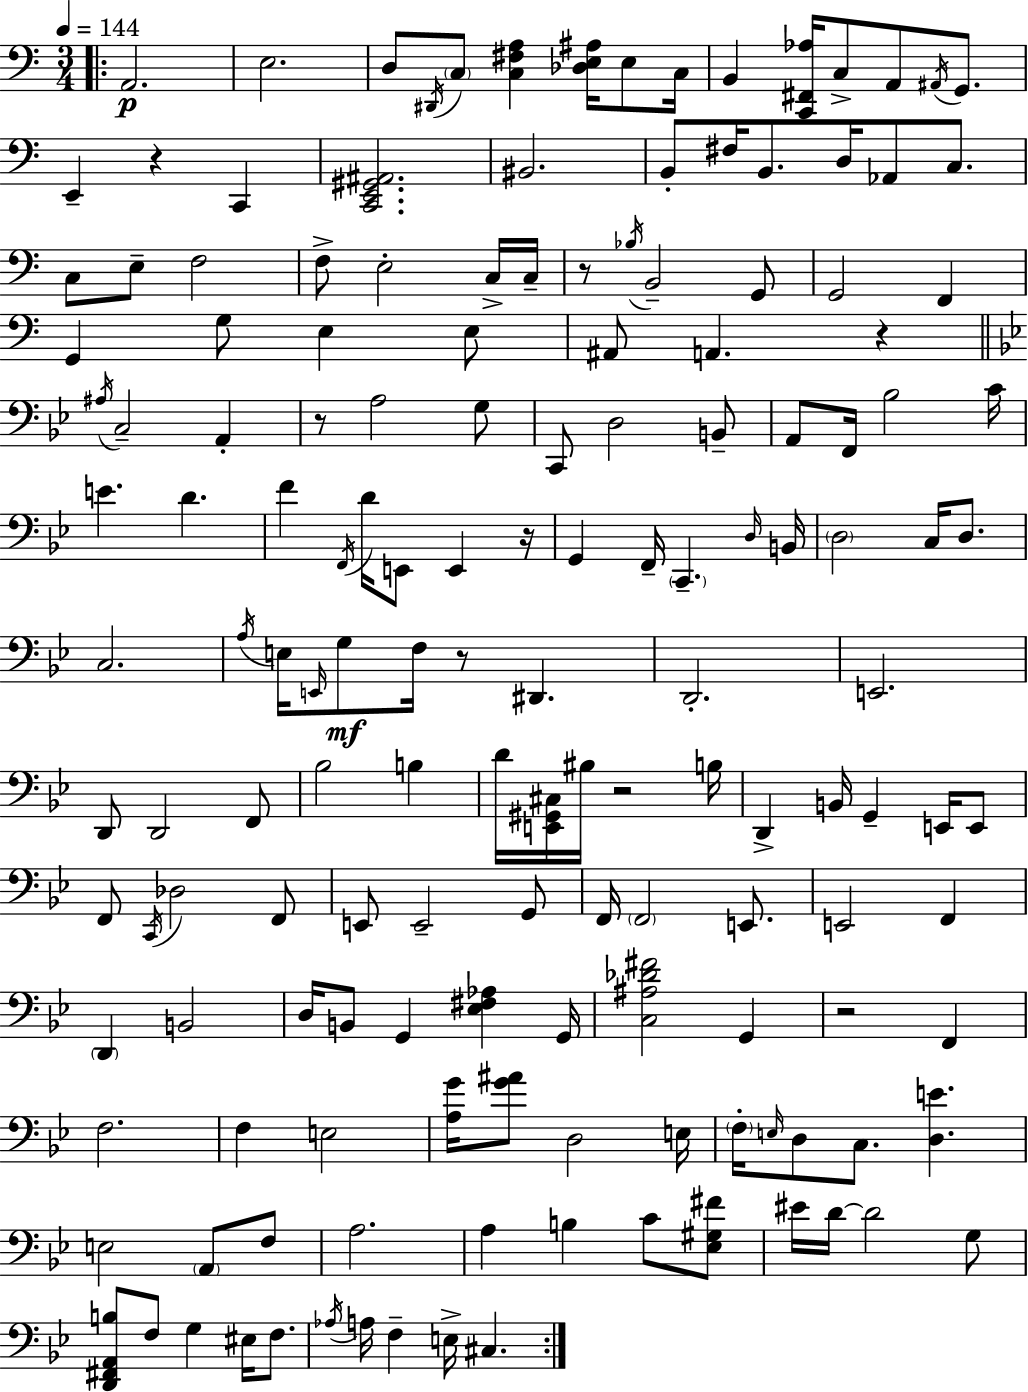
A2/h. E3/h. D3/e {D#2/s} C3/e [C3,F#3,A3]/q [Db3,E3,A#3]/s E3/e C3/s B2/q [C2,F#2,Ab3]/s C3/e A2/e {A#2/s} G2/e. E2/q R/q C2/q [C2,E2,G#2,A#2]/h. B#2/h. B2/e F#3/s B2/e. D3/s Ab2/e C3/e. C3/e E3/e F3/h F3/e E3/h C3/s C3/s R/e {Bb3/s} B2/h G2/e G2/h F2/q G2/q G3/e E3/q E3/e A#2/e A2/q. R/q {A#3/s} C3/h A2/q R/e A3/h G3/e C2/e D3/h B2/e A2/e F2/s Bb3/h C4/s E4/q. D4/q. F4/q {F2/s} D4/s E2/e E2/q R/s G2/q F2/s C2/q. {D3/s} B2/s D3/h C3/s D3/e. C3/h. {A3/s} E3/s {E2/s} G3/e F3/s R/e D#2/q. D2/h. E2/h. D2/e D2/h F2/e Bb3/h B3/q D4/s [E2,G#2,C#3]/s B#3/s R/h B3/s D2/q B2/s G2/q E2/s E2/e F2/e {C2/s} Db3/h F2/e E2/e E2/h G2/e F2/s F2/h E2/e. E2/h F2/q D2/q B2/h D3/s B2/e G2/q [Eb3,F#3,Ab3]/q G2/s [C3,A#3,Db4,F#4]/h G2/q R/h F2/q F3/h. F3/q E3/h [A3,G4]/s [G4,A#4]/e D3/h E3/s F3/s {E3/s} D3/e C3/e. [D3,E4]/q. E3/h A2/e F3/e A3/h. A3/q B3/q C4/e [Eb3,G#3,F#4]/e E#4/s D4/s D4/h G3/e [D2,F#2,A2,B3]/e F3/e G3/q E#3/s F3/e. {Ab3/s} A3/s F3/q E3/s C#3/q.